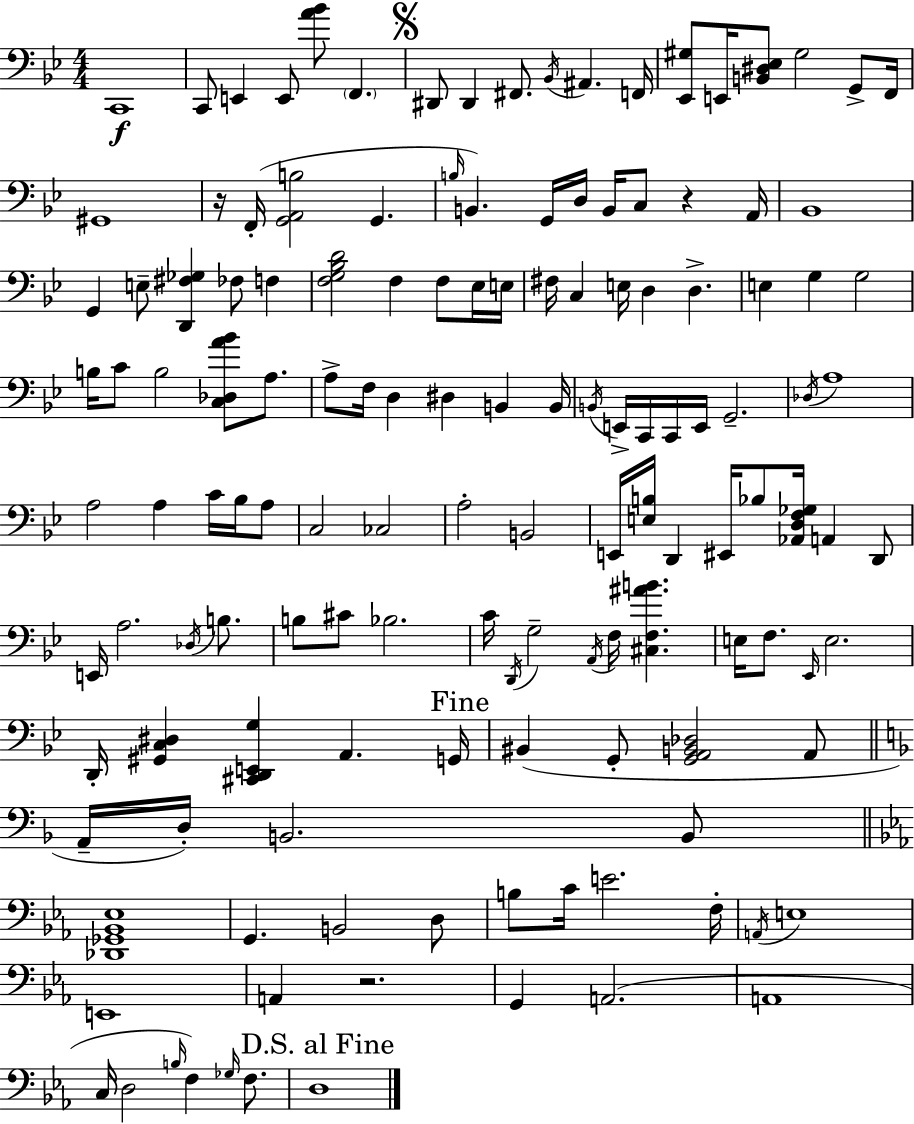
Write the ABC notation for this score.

X:1
T:
M:4/4
L:1/8
K:Gm clef=bass
!f!C,,8 | C,, =E,,2 =E,, [AB] F,,3 !segno!| ^D,, ^D,,2 ^F,,3/2 {/B,,/2} ^A,,3 =F,,/2 | [E,,^G,] =E,,/2 [=B,,^D,_E,] ^G,4 !accent!=G,, F,,/2 |
^G,,8 | z/2 (.F,,/2 [G,,A,,=B,]4 G,,3 | {=B,/2} =B,,3) G,,/2 D,/2 =B,,/2 C, z2 A,,/2 | B,,8 |
G,,2 !tenuto!=E, [D,,^F,_G,]2 _F, =F,2 | [F,G,B,D]4 F,2 F, E,/2 =E,/2 | ^F,/2 C,2 =E,/2 D,2 !accent!D,3 | =E,2 G,2 G,4 |
=B,/2 C =B,4 [C,_D,A_B] A,3/2 | !accent!A, F,/2 D,2 ^D,2 =B,,2 =B,,/2 | {/=B,,/2} !accent!=E,,/2 C,,/2 C,,/2 =E,,/2 !tenuto!G,,6 | {/_D,/2} A,8 |
A,4 A,2 C/2 B,/2 A, | C,4 _C,4 | .A,4 =B,,4 | =E,,/2 [=E,=B,]/2 D,,2 ^E,,/2 _B, [_A,,D,F,_G,]/2 =A,,2 D,, |
=E,,/2 A,6 {/_D,/2} =B,3/2 | =B, ^C _B,6 | C/2 {/D,,/2} !tenuto!G,4 {/A,,/2} F,/2 [^C,F,^A=B]3 | =E,/2 F,3/2 {_E,,/2} =E,6 |
.D,,/2 [^G,,C,^D,]2 [^C,,=D,,=E,,=G,]2 A,,3 =G,,/2 "^Fine"| (^B,,2 .G,, [G,,A,,=B,,_D,]4 A,, ||
K:F clef=bass
!tenuto!A,,/2 .D,/2) =B,,6 =B,, ||
K:Eb clef=bass
[_D,,_G,,B,,E,]8 | G,,3 =B,,4 D, | =B, C/2 =E6 .F,/2 | {/=A,,/2} =E,8 |
=E,,8 | =A,,2 z6 | G,,2 (=A,,6 | =A,,8 |
C,/2 D,4 {=B,/2} F,2) {_G,/2} F,3/2 | D,8 "^D.S. al Fine"|]